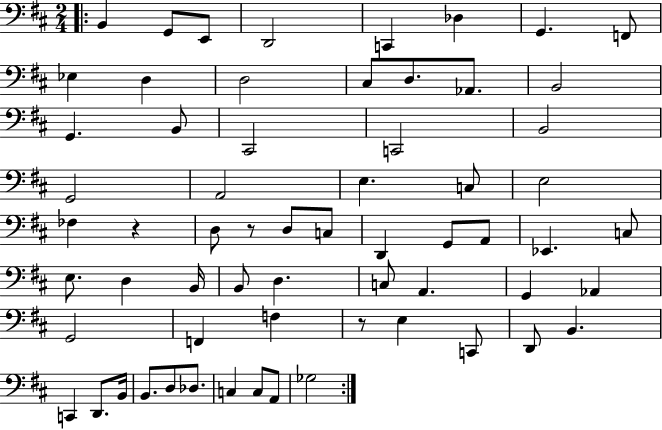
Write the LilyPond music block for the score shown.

{
  \clef bass
  \numericTimeSignature
  \time 2/4
  \key d \major
  \repeat volta 2 { \bar ".|:" b,4 g,8 e,8 | d,2 | c,4 des4 | g,4. f,8 | \break ees4 d4 | d2 | cis8 d8. aes,8. | b,2 | \break g,4. b,8 | cis,2 | c,2 | b,2 | \break g,2 | a,2 | e4. c8 | e2 | \break fes4 r4 | d8 r8 d8 c8 | d,4 g,8 a,8 | ees,4. c8 | \break e8. d4 b,16 | b,8 d4. | c8 a,4. | g,4 aes,4 | \break g,2 | f,4 f4 | r8 e4 c,8 | d,8 b,4. | \break c,4 d,8. b,16 | b,8. d8 des8. | c4 c8 a,8 | ges2 | \break }
}